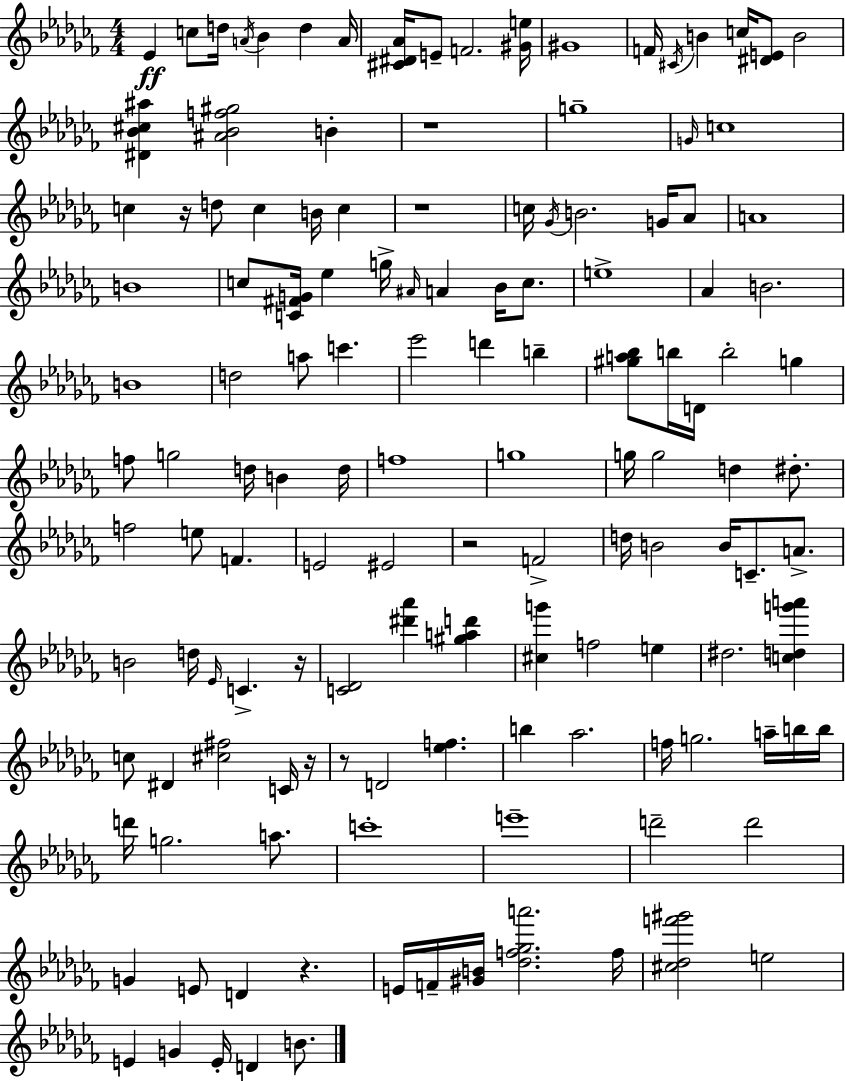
{
  \clef treble
  \numericTimeSignature
  \time 4/4
  \key aes \minor
  ees'4\ff c''8 d''16 \acciaccatura { a'16 } bes'4 d''4 a'16 | <cis' dis' aes'>16 e'8-- f'2. <gis' e''>16 | gis'1 | f'16 \acciaccatura { cis'16 } b'4 c''16 <dis' e'>8 b'2 | \break <dis' bes' cis'' ais''>4 <ais' bes' f'' gis''>2 b'4-. | r1 | g''1-- | \grace { g'16 } c''1 | \break c''4 r16 d''8 c''4 b'16 c''4 | r1 | c''16 \acciaccatura { ges'16 } b'2. g'16 aes'8 | a'1 | \break b'1 | c''8 <c' fis' g'>16 ees''4 g''16-> \grace { ais'16 } a'4 bes'16 c''8. | e''1-> | aes'4 b'2. | \break b'1 | d''2 a''8 c'''4. | ees'''2 d'''4 b''4-- | <gis'' a'' bes''>8 b''16 d'16 b''2-. g''4 | \break f''8 g''2 d''16 b'4 d''16 | f''1 | g''1 | g''16 g''2 d''4 dis''8.-. | \break f''2 e''8 f'4. | e'2 eis'2 | r2 f'2-> | d''16 b'2 b'16 c'8.-- a'8.-> | \break b'2 d''16 \grace { ees'16 } c'4.-> r16 | <c' des'>2 <dis''' aes'''>4 <gis'' a'' d'''>4 | <cis'' g'''>4 f''2 e''4 | dis''2. <c'' d'' g''' a'''>4 | \break c''8 dis'4 <cis'' fis''>2 c'16 r16 | r8 d'2 <ees'' f''>4. | b''4 aes''2. | f''16 g''2. a''16-- b''16 b''16 | \break d'''16 g''2. a''8. | c'''1-. | e'''1-- | d'''2-- d'''2 | \break g'4 e'8 d'4 r4. | e'16 f'16-- <gis' b'>16 <des'' f'' ges'' a'''>2. f''16 | <cis'' des'' f''' gis'''>2 e''2 | e'4 g'4 e'16-. d'4 b'8. | \break \bar "|."
}